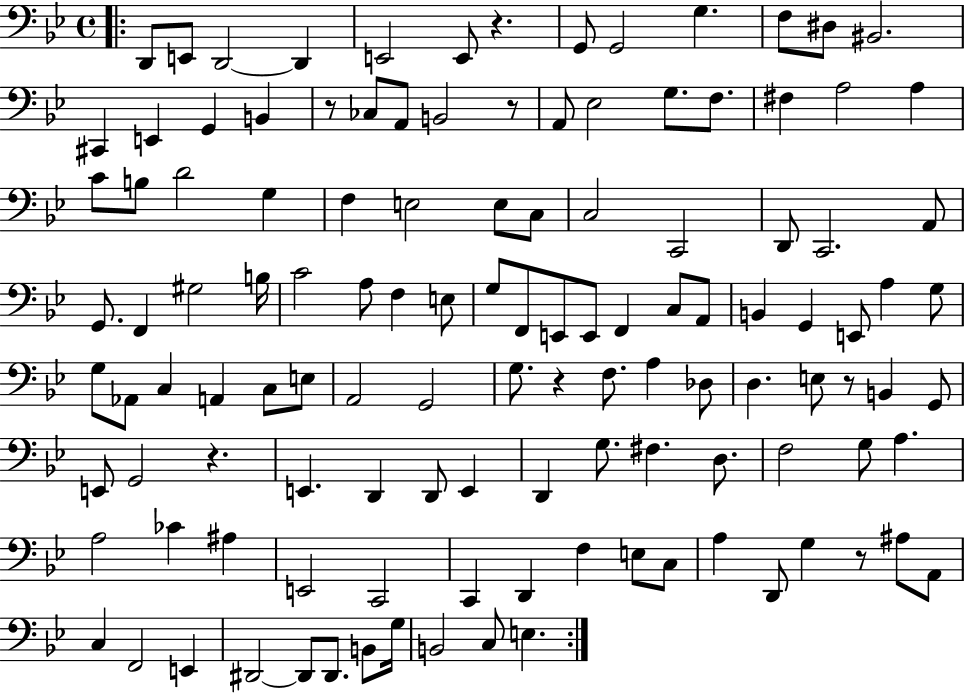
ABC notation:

X:1
T:
M:C
L:1/8
K:Bb clef=bass
|: D,, =E,, D,,4- D,,2 | =E,,4 =E,, z3 | G,, G,,4 G,3 | F, ^D, ^B,,6 |
^C,,2 =E,,2 G,,2 =B,,2 | z _C, A,, =B,,4 z | A,, E,4 G,3/2 F,3/2 | ^F,2 A,4 A,2 |
C =B, D4 G,2 | F,2 =E,4 =E, C, | C,4 C,,4 | D,, C,,6 A,, |
G,,3/2 F,,2 ^G,4 =B,/2 | C4 A, F,2 =E, | G, F,, =E,, =E,, F,,2 C, A,, | =B,,2 G,,2 =E,, A,2 G, |
G, _A,, C,2 =A,,2 C, =E, | A,,4 G,,4 | G,3/2 z2 F,3/2 A,2 _D, | D,3 =E, z =B,,2 G,, |
=E,, G,,4 z3 | =E,,3 D,,2 D,, =E,,2 | D,,2 G,3/2 ^F,3 D,3/2 | F,4 G, A,3 |
A,4 _C2 ^A,2 | =E,,4 C,,4 | C,,2 D,,2 F,2 =E, C, | A,2 D,, G,2 z ^A, =A,, |
C,2 F,,4 =E,,2 | ^D,,4- ^D,, ^D,,3/2 =B,, G,/2 | =B,,4 C, =E,3 :|